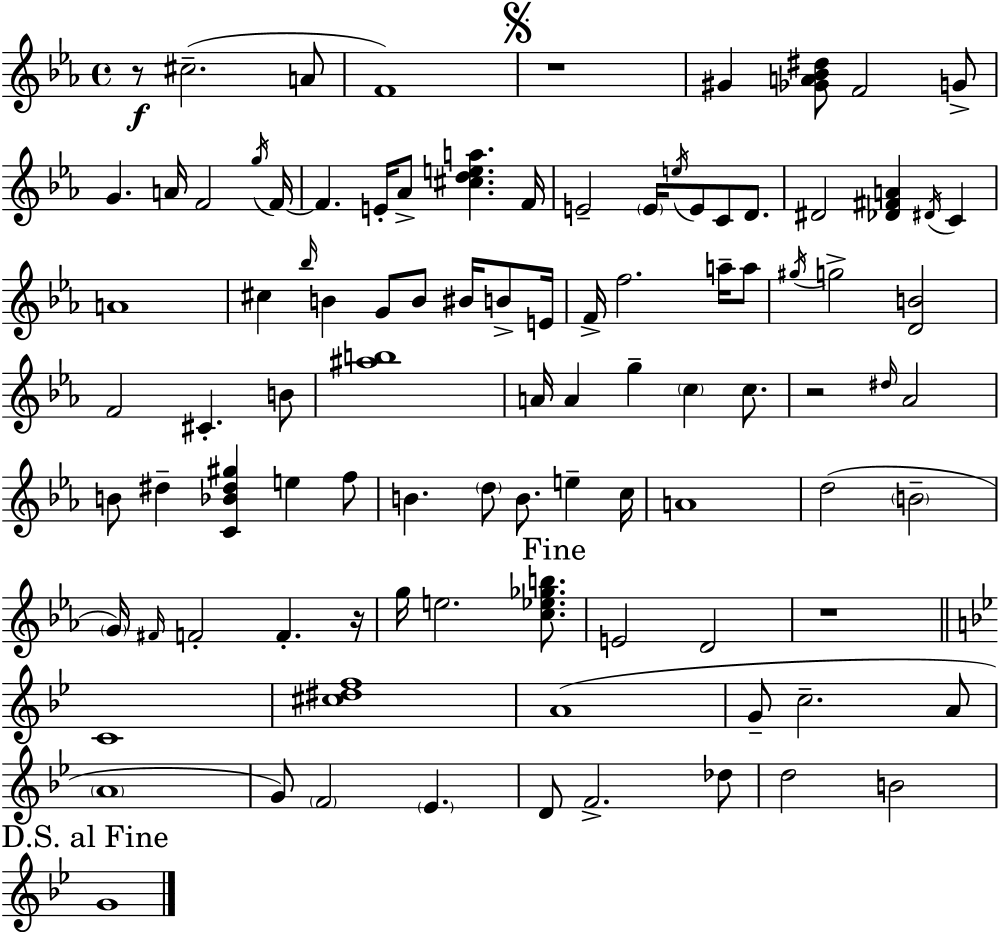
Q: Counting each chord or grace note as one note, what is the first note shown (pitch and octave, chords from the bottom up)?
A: C#5